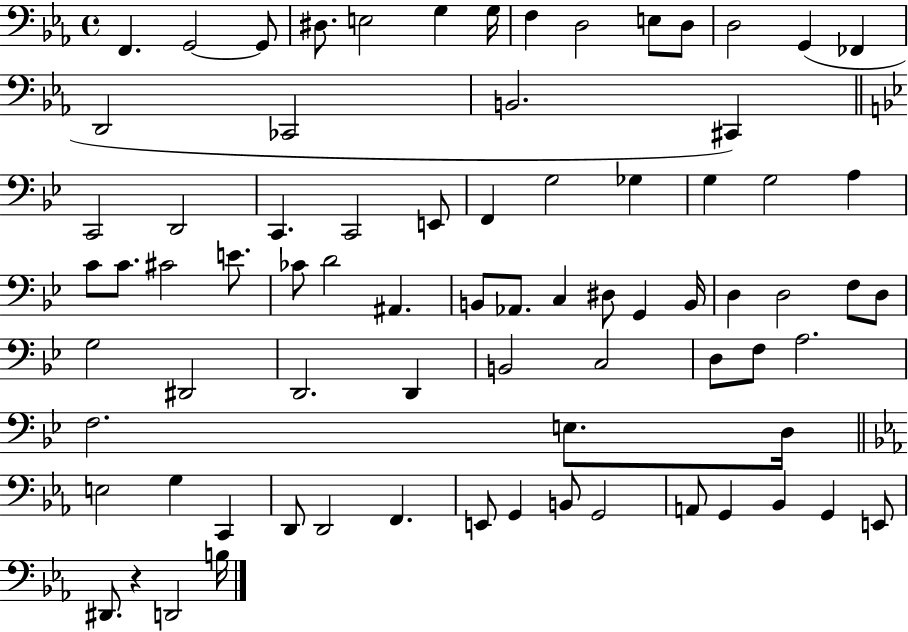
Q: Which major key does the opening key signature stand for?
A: Eb major